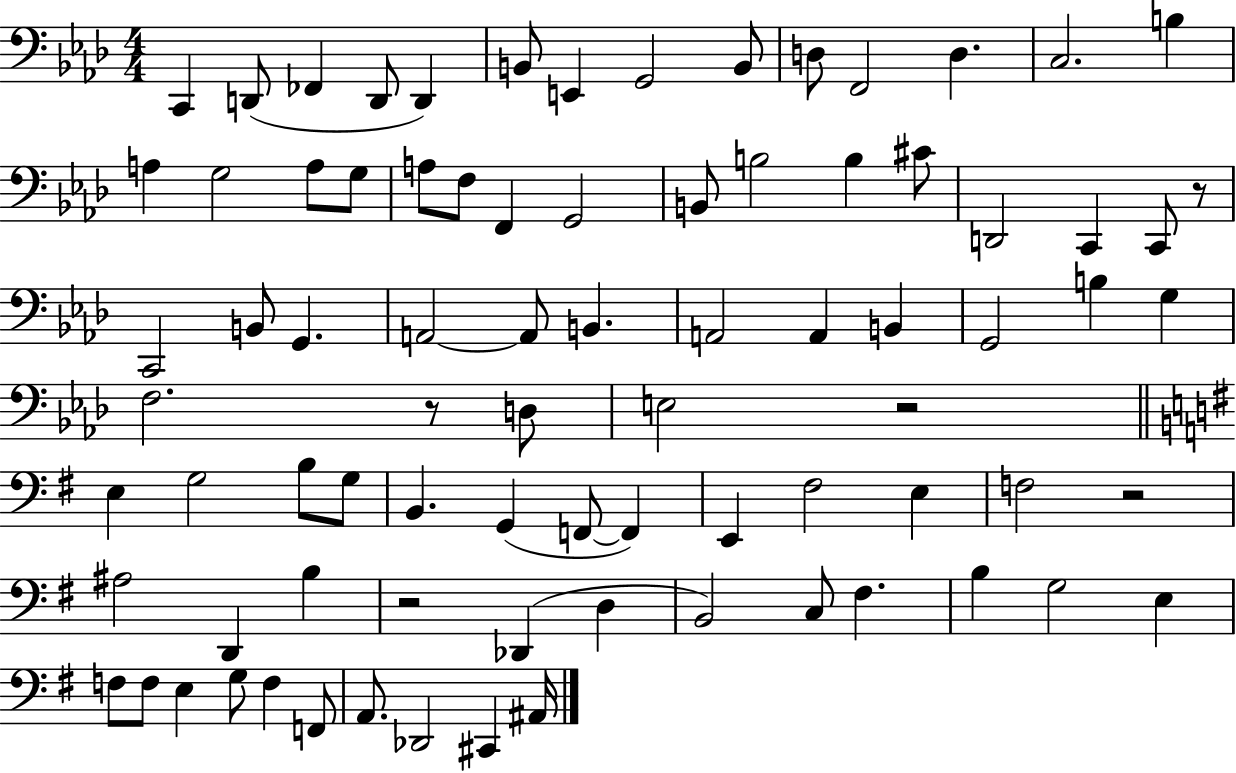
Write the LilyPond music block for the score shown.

{
  \clef bass
  \numericTimeSignature
  \time 4/4
  \key aes \major
  c,4 d,8( fes,4 d,8 d,4) | b,8 e,4 g,2 b,8 | d8 f,2 d4. | c2. b4 | \break a4 g2 a8 g8 | a8 f8 f,4 g,2 | b,8 b2 b4 cis'8 | d,2 c,4 c,8 r8 | \break c,2 b,8 g,4. | a,2~ a,8 b,4. | a,2 a,4 b,4 | g,2 b4 g4 | \break f2. r8 d8 | e2 r2 | \bar "||" \break \key e \minor e4 g2 b8 g8 | b,4. g,4( f,8~ f,4) | e,4 fis2 e4 | f2 r2 | \break ais2 d,4 b4 | r2 des,4( d4 | b,2) c8 fis4. | b4 g2 e4 | \break f8 f8 e4 g8 f4 f,8 | a,8. des,2 cis,4 ais,16 | \bar "|."
}